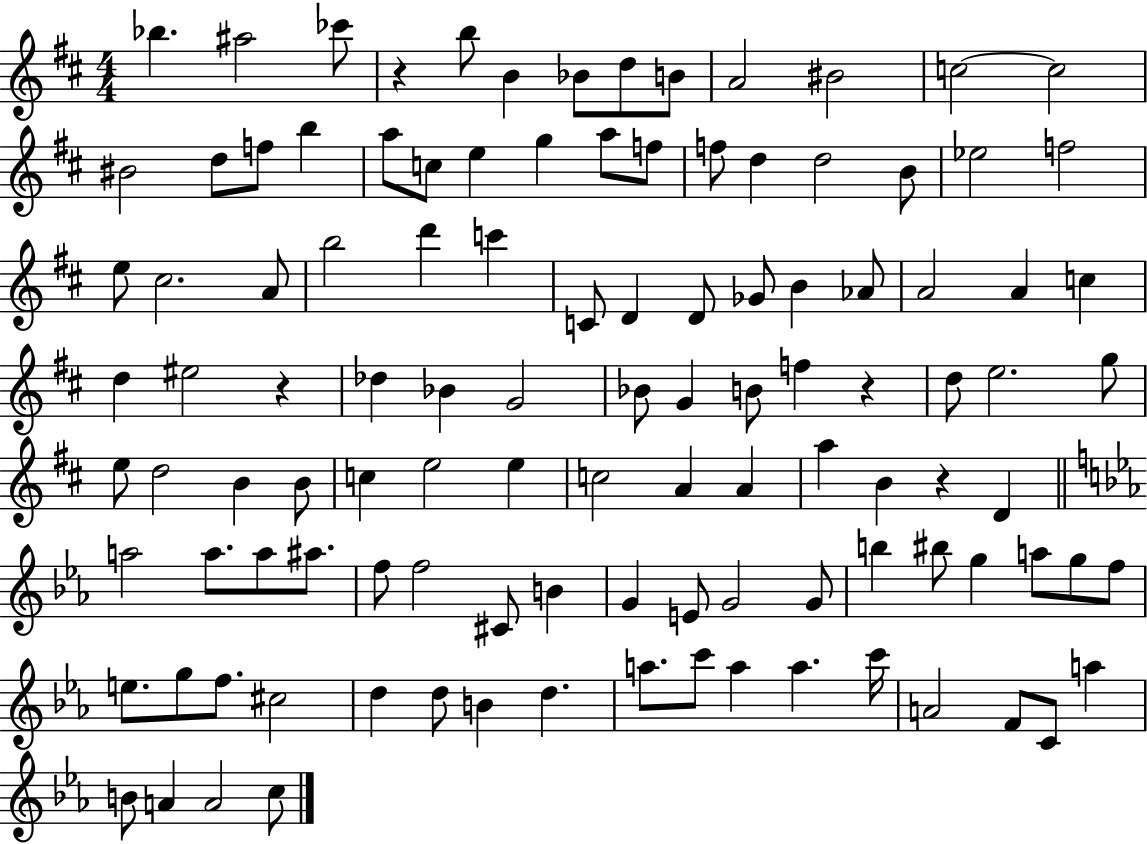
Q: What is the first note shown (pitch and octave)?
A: Bb5